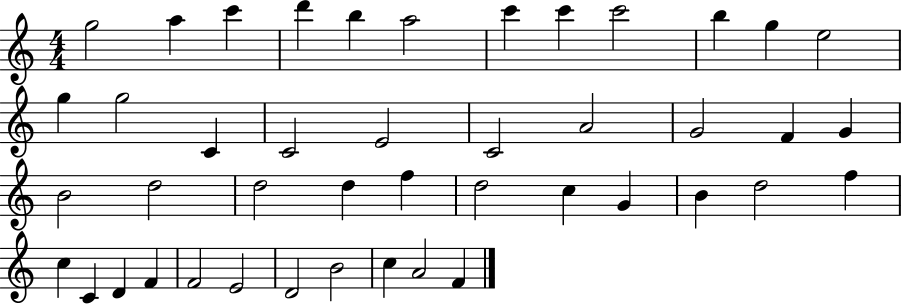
{
  \clef treble
  \numericTimeSignature
  \time 4/4
  \key c \major
  g''2 a''4 c'''4 | d'''4 b''4 a''2 | c'''4 c'''4 c'''2 | b''4 g''4 e''2 | \break g''4 g''2 c'4 | c'2 e'2 | c'2 a'2 | g'2 f'4 g'4 | \break b'2 d''2 | d''2 d''4 f''4 | d''2 c''4 g'4 | b'4 d''2 f''4 | \break c''4 c'4 d'4 f'4 | f'2 e'2 | d'2 b'2 | c''4 a'2 f'4 | \break \bar "|."
}